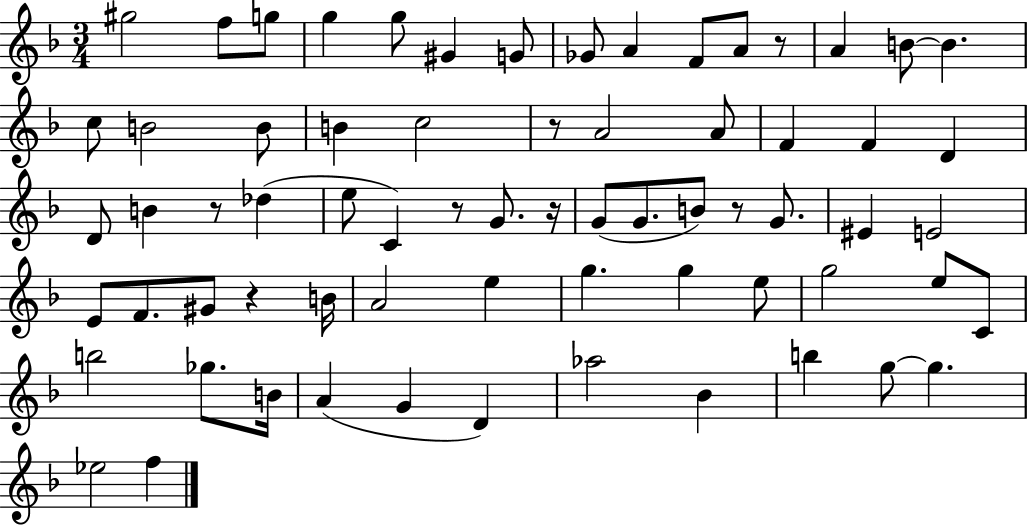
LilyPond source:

{
  \clef treble
  \numericTimeSignature
  \time 3/4
  \key f \major
  gis''2 f''8 g''8 | g''4 g''8 gis'4 g'8 | ges'8 a'4 f'8 a'8 r8 | a'4 b'8~ b'4. | \break c''8 b'2 b'8 | b'4 c''2 | r8 a'2 a'8 | f'4 f'4 d'4 | \break d'8 b'4 r8 des''4( | e''8 c'4) r8 g'8. r16 | g'8( g'8. b'8) r8 g'8. | eis'4 e'2 | \break e'8 f'8. gis'8 r4 b'16 | a'2 e''4 | g''4. g''4 e''8 | g''2 e''8 c'8 | \break b''2 ges''8. b'16 | a'4( g'4 d'4) | aes''2 bes'4 | b''4 g''8~ g''4. | \break ees''2 f''4 | \bar "|."
}